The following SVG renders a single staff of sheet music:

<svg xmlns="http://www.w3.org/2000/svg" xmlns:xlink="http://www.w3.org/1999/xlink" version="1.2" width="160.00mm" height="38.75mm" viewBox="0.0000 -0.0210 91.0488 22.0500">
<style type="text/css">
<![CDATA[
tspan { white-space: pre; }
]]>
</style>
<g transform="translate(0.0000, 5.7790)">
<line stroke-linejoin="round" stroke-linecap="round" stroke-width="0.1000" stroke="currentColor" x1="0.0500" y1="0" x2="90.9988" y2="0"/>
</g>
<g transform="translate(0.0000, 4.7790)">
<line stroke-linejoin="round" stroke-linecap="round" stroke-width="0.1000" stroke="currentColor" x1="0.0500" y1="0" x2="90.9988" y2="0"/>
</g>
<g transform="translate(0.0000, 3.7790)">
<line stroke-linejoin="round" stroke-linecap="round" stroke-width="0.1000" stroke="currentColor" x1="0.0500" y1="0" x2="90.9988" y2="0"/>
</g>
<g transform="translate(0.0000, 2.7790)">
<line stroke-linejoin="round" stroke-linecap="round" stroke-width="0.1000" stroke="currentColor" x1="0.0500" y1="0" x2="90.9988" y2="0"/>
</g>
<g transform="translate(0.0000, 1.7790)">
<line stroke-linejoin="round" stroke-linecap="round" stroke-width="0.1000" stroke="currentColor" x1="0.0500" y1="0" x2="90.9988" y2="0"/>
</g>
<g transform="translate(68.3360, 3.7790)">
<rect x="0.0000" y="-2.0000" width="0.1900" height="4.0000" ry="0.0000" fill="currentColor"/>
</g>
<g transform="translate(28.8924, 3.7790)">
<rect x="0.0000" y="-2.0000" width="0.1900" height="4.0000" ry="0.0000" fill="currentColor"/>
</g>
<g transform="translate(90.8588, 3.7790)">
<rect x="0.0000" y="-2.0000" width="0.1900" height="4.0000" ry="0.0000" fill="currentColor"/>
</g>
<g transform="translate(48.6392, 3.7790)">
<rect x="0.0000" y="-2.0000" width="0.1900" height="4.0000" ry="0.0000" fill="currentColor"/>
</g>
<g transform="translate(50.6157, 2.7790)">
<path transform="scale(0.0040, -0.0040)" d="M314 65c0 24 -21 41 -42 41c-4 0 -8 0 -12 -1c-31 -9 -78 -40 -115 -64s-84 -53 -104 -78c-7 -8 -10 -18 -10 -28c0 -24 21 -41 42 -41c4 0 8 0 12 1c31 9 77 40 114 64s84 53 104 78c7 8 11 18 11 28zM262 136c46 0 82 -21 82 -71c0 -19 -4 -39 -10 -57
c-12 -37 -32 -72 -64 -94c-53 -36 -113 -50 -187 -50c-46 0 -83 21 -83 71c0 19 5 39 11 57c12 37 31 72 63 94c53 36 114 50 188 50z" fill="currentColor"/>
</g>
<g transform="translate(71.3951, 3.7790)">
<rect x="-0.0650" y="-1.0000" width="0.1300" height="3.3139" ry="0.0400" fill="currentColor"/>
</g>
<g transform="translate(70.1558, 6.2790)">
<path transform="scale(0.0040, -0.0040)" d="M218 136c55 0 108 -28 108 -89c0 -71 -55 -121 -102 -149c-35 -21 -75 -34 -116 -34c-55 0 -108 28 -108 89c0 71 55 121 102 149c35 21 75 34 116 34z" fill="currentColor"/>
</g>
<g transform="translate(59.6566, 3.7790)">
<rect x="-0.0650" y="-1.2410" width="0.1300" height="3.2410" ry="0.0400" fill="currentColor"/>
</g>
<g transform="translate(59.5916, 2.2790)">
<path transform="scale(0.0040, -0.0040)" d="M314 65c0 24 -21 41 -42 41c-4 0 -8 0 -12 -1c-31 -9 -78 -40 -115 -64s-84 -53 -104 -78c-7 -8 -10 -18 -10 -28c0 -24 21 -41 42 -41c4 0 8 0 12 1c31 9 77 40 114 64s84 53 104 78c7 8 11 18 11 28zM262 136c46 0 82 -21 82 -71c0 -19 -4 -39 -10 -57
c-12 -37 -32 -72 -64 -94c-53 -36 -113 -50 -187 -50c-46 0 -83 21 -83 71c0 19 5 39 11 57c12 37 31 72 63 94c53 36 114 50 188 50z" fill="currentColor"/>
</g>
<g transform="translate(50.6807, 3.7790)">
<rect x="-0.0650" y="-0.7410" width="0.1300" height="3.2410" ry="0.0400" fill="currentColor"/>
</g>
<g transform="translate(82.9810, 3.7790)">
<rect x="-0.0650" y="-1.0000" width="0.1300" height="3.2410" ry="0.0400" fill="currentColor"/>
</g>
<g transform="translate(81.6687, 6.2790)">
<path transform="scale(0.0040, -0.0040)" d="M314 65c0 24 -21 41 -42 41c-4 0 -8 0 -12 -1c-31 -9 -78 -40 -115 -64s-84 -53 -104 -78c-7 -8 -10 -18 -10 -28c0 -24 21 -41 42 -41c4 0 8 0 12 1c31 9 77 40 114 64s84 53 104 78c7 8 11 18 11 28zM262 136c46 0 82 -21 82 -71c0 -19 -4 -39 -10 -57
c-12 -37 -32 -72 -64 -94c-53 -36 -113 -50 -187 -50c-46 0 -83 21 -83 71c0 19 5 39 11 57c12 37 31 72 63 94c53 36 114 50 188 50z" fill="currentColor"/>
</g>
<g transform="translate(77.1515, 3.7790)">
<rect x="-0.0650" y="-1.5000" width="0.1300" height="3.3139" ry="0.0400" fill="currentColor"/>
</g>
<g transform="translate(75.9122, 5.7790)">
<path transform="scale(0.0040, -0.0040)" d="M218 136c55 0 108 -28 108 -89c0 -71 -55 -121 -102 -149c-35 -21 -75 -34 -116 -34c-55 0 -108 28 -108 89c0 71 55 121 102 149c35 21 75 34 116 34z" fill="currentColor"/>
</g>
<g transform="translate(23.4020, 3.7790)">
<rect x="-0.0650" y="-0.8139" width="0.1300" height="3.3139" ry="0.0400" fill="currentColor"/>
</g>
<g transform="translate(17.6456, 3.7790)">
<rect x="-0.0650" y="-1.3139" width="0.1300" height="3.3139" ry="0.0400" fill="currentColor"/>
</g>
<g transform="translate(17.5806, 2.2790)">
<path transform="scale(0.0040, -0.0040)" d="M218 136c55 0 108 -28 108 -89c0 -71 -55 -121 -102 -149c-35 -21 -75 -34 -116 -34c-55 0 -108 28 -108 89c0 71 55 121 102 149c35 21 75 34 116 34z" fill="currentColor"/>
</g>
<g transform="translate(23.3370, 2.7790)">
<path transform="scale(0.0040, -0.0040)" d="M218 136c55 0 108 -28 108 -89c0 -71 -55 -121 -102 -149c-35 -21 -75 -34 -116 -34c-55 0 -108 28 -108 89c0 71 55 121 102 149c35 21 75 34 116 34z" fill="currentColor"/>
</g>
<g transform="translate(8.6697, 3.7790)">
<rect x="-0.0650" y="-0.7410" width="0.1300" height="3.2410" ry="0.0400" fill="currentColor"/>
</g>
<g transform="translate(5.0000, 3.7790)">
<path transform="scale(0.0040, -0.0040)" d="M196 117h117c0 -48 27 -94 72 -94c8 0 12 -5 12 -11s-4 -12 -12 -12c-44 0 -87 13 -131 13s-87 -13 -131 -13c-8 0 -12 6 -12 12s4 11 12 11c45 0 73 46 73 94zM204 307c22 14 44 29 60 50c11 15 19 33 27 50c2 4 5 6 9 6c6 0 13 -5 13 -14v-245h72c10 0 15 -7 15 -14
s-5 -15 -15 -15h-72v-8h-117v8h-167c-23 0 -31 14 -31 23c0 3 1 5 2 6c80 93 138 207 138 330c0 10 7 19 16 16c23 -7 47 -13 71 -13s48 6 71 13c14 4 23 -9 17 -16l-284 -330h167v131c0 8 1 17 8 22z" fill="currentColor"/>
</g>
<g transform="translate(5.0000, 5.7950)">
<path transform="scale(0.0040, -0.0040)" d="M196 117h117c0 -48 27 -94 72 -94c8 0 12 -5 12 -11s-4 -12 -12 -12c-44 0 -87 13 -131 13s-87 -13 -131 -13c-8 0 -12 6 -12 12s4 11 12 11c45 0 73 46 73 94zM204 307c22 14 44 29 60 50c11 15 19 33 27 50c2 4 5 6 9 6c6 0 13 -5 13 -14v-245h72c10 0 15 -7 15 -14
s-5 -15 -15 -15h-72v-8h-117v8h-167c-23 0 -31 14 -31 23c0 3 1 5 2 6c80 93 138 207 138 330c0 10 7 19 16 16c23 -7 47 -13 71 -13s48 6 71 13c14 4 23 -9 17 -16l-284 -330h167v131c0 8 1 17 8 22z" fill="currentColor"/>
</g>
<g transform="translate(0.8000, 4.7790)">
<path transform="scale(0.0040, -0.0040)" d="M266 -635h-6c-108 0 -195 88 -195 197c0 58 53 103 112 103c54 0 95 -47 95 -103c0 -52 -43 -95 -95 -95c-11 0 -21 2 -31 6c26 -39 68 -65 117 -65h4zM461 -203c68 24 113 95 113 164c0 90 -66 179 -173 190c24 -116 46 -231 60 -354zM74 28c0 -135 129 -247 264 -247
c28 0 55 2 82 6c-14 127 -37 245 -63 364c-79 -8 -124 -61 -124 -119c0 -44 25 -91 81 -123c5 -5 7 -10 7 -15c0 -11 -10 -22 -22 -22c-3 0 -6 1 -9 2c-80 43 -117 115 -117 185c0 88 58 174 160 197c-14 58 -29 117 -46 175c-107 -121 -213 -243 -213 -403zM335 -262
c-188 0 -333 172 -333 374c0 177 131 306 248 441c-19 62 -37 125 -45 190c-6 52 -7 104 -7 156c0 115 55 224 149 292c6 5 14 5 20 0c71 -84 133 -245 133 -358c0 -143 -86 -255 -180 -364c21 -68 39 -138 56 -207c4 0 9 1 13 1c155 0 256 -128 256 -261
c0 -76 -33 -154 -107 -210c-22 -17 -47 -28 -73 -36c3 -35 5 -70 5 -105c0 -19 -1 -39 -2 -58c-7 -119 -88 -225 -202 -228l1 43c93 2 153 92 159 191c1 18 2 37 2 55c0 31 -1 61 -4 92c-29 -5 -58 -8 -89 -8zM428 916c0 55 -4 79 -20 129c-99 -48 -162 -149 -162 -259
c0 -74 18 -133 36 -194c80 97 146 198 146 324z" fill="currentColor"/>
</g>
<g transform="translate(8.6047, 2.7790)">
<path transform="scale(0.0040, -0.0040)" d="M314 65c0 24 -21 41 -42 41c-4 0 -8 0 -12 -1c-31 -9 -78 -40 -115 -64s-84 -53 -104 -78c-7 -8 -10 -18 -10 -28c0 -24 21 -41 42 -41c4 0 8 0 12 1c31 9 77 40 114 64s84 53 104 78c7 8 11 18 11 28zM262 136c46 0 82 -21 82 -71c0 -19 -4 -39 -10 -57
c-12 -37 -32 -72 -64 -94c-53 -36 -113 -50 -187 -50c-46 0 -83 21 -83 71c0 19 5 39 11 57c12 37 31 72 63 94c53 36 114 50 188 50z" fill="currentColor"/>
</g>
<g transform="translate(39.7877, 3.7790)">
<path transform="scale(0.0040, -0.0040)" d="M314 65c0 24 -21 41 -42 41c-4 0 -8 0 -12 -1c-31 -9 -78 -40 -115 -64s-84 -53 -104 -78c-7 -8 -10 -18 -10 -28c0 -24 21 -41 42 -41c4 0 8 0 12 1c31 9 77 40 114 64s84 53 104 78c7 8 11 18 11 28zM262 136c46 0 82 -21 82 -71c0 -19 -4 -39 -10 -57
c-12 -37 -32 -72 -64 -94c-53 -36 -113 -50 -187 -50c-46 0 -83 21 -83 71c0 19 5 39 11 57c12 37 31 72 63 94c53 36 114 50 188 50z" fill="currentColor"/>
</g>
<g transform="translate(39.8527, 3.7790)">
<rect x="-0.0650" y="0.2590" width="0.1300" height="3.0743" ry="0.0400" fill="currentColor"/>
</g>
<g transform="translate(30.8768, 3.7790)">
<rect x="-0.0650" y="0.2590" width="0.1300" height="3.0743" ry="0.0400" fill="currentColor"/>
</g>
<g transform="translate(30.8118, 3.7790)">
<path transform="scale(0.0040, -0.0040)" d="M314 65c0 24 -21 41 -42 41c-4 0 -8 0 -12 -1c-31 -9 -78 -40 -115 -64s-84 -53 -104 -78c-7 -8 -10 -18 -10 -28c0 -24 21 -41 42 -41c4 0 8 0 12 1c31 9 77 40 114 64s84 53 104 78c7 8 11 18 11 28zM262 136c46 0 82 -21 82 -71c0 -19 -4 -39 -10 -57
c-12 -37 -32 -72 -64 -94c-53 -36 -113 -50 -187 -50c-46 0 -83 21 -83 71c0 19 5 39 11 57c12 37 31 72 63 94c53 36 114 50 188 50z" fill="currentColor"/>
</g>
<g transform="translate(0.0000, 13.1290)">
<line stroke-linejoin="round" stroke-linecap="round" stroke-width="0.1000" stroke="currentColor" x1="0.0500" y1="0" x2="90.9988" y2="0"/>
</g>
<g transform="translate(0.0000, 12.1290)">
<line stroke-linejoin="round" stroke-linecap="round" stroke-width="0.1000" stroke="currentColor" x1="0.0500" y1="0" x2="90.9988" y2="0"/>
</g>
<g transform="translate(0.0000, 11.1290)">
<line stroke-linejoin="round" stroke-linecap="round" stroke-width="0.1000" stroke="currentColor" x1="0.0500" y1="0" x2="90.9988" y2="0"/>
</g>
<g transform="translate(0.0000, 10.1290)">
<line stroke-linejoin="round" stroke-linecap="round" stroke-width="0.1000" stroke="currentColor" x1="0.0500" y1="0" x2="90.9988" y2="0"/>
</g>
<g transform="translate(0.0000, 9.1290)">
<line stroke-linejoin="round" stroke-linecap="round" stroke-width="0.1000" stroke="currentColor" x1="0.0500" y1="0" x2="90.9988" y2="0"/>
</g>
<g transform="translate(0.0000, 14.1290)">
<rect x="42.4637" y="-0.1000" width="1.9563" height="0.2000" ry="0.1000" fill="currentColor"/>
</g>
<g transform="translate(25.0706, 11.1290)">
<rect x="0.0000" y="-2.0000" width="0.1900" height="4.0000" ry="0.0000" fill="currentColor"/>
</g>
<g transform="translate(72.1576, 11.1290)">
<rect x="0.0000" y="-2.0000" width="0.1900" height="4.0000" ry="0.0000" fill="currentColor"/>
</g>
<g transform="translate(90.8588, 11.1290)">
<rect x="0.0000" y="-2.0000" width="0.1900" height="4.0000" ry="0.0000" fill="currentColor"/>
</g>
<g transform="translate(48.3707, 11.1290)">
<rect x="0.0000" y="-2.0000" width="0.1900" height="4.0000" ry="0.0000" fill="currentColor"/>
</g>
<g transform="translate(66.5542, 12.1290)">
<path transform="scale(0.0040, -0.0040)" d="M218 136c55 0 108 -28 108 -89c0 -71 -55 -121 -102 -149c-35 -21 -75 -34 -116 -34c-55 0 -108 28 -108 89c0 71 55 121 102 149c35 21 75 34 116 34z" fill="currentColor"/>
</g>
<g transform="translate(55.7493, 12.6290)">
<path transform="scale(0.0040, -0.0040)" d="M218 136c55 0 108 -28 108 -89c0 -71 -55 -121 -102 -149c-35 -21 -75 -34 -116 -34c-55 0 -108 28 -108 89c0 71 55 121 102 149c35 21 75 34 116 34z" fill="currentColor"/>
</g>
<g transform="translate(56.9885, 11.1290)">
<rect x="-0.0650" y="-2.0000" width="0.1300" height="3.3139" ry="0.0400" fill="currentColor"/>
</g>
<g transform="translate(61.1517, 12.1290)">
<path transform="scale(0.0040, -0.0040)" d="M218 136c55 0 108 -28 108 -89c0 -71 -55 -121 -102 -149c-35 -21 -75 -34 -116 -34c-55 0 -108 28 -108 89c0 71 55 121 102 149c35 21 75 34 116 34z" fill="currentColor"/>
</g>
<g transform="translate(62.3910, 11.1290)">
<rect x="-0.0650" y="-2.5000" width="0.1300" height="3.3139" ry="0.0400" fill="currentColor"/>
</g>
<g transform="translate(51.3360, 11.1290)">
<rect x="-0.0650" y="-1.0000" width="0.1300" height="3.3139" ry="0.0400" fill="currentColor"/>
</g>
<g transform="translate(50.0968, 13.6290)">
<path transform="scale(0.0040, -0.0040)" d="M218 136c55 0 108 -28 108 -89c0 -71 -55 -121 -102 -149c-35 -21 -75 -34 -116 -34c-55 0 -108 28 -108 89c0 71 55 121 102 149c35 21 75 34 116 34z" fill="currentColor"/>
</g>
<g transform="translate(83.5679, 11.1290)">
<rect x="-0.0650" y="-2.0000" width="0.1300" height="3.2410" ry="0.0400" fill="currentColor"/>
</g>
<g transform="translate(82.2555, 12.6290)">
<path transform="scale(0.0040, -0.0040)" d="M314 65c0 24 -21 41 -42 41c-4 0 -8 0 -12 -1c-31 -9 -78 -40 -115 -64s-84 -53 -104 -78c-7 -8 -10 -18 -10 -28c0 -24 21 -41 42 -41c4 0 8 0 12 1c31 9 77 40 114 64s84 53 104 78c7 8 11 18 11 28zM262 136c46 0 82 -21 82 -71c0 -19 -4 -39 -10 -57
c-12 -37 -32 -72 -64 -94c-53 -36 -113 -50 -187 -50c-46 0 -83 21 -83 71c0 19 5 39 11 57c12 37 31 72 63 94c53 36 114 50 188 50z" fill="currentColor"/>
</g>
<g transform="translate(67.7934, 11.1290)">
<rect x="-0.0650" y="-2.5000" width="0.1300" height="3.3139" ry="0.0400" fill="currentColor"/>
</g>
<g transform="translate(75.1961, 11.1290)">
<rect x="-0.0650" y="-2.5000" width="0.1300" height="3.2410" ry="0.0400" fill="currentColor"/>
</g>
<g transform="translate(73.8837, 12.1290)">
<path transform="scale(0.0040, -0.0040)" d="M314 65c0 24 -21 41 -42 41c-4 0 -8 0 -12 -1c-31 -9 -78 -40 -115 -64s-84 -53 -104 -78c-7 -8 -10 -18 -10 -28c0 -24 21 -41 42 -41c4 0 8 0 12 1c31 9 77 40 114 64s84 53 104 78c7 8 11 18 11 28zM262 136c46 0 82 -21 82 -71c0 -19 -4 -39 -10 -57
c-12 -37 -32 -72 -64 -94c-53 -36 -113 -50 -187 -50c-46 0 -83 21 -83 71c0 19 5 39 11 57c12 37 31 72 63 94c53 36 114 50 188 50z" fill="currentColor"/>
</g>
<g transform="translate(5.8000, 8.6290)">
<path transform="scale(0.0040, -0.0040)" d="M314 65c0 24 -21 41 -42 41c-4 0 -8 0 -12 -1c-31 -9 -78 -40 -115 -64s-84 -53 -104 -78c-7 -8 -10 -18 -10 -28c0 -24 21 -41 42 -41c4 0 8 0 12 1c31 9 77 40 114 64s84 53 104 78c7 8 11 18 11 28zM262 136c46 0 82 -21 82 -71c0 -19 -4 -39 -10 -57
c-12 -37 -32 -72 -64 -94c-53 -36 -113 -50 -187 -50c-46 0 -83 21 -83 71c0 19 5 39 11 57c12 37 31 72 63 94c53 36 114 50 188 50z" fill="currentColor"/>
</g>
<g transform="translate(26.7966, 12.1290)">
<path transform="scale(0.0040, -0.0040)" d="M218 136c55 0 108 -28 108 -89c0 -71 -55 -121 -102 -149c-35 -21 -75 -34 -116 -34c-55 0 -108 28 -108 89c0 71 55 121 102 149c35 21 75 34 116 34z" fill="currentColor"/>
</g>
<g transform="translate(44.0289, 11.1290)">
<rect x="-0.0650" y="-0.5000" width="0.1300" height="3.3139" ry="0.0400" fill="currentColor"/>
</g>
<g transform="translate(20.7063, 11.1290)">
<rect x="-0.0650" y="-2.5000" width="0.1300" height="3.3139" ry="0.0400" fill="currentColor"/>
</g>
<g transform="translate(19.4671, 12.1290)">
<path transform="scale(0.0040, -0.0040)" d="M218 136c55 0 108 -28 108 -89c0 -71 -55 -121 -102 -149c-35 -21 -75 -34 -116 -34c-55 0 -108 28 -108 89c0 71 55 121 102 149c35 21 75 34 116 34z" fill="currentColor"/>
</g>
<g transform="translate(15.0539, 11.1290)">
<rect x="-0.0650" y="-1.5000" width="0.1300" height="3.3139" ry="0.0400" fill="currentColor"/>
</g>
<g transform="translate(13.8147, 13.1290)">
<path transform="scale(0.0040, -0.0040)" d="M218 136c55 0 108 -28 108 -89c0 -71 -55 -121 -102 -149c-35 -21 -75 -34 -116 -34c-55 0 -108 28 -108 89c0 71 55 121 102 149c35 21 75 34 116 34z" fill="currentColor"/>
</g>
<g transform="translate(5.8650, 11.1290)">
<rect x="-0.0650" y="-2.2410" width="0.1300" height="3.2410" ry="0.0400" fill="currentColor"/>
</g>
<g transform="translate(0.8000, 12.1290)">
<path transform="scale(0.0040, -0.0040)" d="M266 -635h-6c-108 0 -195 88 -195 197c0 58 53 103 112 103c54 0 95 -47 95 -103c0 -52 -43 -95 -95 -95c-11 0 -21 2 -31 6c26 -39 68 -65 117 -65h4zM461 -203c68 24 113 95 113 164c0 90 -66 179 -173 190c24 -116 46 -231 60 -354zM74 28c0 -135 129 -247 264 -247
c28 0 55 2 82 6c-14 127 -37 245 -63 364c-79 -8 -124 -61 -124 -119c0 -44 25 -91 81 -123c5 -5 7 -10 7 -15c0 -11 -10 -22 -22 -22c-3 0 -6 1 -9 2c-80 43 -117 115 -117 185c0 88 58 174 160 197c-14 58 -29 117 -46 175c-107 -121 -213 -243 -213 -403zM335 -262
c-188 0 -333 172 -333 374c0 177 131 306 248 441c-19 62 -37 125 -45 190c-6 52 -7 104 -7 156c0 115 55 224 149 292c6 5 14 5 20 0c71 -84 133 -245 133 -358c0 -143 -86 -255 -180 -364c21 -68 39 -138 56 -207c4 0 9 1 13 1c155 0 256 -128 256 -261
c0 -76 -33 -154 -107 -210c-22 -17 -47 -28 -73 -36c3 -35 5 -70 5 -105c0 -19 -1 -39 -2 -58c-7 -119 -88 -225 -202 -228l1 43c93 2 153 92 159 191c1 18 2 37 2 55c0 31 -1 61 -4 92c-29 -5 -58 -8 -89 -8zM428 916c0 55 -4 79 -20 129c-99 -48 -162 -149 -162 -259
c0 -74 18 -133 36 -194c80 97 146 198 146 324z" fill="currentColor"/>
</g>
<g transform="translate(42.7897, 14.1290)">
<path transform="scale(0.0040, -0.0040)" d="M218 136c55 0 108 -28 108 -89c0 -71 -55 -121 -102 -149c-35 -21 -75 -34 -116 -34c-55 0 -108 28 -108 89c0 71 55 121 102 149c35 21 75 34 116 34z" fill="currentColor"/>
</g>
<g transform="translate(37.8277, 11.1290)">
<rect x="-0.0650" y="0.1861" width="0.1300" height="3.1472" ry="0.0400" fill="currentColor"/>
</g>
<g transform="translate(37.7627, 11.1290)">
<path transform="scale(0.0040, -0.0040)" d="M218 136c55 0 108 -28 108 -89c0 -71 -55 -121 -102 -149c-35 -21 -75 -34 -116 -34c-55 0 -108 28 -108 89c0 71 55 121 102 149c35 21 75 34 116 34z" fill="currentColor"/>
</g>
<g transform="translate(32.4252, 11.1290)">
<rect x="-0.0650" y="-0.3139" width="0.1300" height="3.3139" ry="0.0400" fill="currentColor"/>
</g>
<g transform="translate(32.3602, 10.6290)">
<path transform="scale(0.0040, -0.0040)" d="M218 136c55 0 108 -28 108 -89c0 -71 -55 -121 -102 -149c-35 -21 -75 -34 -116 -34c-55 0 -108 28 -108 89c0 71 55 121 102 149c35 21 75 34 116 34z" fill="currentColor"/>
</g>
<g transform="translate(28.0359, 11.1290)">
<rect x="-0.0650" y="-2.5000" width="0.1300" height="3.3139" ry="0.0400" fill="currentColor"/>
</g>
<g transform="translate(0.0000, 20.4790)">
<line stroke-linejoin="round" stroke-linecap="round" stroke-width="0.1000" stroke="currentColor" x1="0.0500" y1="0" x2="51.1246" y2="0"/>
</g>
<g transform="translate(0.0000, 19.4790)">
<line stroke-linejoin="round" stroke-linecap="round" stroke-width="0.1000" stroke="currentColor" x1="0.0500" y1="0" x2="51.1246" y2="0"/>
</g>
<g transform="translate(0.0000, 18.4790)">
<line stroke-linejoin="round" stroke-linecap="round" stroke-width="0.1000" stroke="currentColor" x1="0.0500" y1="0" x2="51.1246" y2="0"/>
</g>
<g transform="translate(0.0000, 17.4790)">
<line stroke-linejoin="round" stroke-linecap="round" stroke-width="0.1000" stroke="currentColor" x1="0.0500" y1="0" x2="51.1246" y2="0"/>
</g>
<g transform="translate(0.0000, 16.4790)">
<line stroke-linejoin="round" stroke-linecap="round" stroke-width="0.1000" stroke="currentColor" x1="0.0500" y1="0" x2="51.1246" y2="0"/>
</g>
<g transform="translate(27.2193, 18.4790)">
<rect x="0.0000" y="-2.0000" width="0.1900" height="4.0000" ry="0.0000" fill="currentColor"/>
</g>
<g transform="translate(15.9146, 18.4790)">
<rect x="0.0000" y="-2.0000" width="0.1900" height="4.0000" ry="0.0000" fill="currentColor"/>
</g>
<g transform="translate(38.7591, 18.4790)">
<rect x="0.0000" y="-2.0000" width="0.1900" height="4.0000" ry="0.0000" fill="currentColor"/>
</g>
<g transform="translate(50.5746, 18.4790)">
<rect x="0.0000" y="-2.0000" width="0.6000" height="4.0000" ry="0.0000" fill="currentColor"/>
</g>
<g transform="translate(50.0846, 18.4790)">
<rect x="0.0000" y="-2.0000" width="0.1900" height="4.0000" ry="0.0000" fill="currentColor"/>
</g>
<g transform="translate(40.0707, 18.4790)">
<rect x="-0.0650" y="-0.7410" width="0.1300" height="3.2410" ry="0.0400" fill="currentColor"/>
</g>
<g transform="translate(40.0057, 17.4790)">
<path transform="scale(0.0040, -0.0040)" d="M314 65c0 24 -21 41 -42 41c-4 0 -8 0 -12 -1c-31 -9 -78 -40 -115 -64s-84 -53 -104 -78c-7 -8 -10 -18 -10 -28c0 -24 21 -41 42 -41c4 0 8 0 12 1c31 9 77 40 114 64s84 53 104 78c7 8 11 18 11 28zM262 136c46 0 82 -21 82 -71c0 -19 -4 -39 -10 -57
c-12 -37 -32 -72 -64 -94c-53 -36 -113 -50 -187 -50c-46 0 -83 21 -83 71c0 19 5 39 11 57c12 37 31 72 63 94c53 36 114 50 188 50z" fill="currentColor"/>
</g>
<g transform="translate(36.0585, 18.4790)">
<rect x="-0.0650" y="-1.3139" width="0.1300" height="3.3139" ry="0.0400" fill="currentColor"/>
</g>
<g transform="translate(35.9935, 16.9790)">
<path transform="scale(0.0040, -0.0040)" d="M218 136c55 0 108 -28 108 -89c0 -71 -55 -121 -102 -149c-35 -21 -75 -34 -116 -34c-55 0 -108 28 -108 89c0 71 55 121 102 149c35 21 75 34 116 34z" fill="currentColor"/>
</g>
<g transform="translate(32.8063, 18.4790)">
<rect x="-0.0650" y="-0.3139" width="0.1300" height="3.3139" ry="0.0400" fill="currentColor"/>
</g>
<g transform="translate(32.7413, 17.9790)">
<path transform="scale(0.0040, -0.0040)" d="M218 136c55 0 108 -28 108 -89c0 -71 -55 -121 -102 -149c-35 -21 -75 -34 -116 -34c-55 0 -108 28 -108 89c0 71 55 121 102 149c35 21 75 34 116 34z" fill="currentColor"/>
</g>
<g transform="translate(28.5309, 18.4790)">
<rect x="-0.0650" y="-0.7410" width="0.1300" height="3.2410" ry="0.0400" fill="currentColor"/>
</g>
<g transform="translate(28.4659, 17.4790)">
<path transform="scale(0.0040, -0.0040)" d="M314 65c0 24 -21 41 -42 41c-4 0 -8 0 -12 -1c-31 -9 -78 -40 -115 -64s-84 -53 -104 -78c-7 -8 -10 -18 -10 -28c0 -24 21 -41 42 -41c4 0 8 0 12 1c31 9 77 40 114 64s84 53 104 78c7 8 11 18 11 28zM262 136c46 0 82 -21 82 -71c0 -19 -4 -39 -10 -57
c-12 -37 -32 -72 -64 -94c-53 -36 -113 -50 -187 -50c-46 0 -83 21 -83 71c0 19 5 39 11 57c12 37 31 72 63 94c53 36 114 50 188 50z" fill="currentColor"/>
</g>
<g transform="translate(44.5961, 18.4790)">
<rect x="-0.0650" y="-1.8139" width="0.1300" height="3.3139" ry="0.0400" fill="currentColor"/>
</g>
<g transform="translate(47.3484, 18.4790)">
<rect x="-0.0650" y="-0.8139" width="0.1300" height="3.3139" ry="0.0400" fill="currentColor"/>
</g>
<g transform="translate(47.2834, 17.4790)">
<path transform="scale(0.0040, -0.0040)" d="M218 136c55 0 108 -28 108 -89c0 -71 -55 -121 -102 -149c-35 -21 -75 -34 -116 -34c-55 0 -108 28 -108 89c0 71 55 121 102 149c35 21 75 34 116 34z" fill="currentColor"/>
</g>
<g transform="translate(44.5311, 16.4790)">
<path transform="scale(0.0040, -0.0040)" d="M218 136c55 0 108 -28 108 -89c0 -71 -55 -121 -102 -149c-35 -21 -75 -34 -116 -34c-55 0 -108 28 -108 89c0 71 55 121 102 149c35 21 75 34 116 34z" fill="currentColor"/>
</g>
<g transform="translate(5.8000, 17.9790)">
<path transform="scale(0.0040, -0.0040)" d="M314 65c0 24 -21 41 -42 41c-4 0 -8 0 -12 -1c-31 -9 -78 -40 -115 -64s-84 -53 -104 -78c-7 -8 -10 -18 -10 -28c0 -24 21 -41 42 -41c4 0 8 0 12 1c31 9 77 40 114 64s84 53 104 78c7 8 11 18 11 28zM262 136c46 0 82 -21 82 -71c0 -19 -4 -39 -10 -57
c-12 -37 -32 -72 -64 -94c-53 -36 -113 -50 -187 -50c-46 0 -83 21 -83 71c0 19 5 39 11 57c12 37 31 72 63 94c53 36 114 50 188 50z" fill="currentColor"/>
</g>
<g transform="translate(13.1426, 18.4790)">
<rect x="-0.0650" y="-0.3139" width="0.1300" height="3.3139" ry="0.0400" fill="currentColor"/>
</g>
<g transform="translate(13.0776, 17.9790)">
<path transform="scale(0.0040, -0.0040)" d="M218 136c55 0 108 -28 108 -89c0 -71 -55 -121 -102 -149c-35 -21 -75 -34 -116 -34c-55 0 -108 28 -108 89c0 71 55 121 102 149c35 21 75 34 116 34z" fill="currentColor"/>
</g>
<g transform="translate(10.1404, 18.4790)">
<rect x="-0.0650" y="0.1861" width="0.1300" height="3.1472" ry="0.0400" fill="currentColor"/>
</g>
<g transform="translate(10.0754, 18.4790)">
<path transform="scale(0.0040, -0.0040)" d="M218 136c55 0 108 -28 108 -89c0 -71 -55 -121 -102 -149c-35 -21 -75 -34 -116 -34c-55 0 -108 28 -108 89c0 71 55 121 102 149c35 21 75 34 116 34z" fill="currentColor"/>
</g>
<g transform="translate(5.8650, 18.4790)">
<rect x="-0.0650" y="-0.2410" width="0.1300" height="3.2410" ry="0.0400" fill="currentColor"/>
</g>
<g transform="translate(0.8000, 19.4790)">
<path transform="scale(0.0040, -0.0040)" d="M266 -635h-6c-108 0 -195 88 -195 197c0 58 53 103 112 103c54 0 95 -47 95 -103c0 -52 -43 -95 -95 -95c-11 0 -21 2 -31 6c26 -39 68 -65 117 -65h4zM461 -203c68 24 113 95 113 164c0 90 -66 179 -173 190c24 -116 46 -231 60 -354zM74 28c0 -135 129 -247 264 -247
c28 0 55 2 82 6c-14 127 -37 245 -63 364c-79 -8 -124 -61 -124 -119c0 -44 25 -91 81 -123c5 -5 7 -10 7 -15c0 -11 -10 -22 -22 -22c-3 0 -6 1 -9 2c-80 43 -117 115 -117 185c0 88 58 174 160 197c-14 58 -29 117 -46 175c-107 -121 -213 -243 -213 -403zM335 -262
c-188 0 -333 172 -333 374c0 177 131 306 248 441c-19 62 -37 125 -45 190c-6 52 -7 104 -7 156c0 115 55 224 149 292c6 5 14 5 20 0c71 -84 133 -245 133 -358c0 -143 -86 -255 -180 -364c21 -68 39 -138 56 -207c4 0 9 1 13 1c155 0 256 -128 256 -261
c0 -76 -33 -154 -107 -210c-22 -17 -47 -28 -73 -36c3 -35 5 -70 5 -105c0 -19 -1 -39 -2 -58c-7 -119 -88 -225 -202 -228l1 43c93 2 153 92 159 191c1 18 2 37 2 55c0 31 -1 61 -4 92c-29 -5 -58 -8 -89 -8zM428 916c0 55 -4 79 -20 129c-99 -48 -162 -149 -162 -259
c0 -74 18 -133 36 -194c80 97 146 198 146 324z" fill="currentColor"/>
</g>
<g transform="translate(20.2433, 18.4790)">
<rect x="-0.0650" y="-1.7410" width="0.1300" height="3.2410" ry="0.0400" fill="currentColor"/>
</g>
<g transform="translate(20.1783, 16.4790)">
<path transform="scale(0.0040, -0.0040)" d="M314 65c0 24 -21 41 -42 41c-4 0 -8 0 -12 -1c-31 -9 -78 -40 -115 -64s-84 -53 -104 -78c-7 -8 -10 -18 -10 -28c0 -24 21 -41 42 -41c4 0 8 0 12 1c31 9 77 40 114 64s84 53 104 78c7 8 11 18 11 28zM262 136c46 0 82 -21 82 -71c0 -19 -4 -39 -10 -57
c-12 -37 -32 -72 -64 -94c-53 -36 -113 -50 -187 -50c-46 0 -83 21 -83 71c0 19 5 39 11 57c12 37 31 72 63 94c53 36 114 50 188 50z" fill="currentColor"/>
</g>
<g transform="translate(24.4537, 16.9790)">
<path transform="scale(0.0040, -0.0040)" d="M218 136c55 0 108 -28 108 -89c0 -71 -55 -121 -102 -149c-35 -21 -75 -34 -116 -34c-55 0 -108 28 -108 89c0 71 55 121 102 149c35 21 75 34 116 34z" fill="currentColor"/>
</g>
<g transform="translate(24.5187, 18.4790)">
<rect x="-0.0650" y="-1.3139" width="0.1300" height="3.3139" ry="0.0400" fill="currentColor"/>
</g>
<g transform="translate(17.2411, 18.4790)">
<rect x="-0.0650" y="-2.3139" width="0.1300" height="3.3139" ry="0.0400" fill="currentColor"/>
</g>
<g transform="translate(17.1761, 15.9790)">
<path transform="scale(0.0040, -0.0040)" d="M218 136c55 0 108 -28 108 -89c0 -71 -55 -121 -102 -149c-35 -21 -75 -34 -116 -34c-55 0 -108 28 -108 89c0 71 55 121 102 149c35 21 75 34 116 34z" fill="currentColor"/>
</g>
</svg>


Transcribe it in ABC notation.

X:1
T:
M:4/4
L:1/8
K:C
d4 e2 d2 | B4 B4 | d4 e4 | D2 E2 D4 |
g4 E2 G2 | G2 c2 B2 C2 | D2 F2 G2 G2 | G4 F4 |
c4 B2 c2 | g2 f4 e2 | d4 c2 e2 | d4 f2 d2 |]